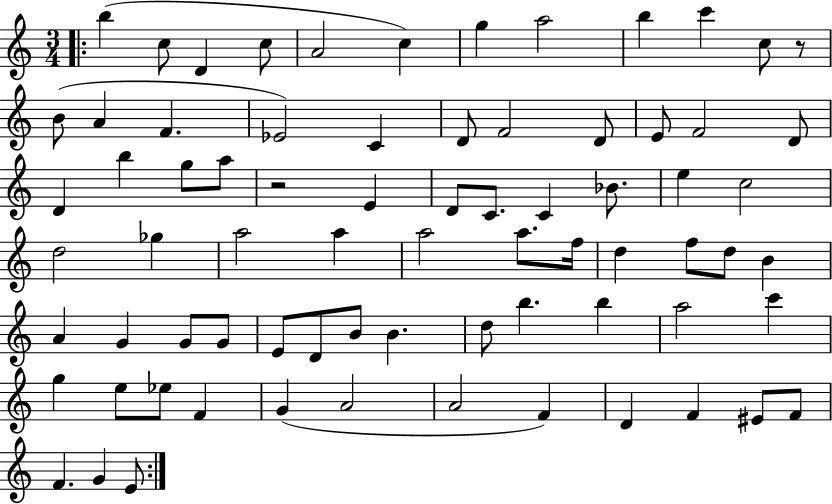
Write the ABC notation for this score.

X:1
T:
M:3/4
L:1/8
K:C
|: (b2 c D2 c | A4 c2) | g2 a4 | b2 c'2 c z |
(B A2 F3 | _E4) C2 | D F4 D | E F4 D |
D2 b2 g a | z4 E2 | D C3/2 C2 _B3/2 | e2 c4 |
d4 _g2 | a4 a2 | a4 a3/2 f/2 | d2 f d B2 |
A2 G2 G G | E D B B3 | d b3 b2 | a4 c'2 |
g2 e _e F2 | (G2 A4 | A4 F2) | D2 F2 ^E F |
F3 G2 E :|